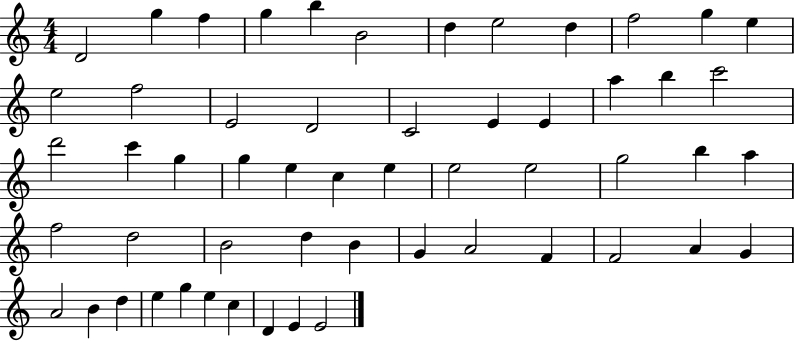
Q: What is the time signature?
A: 4/4